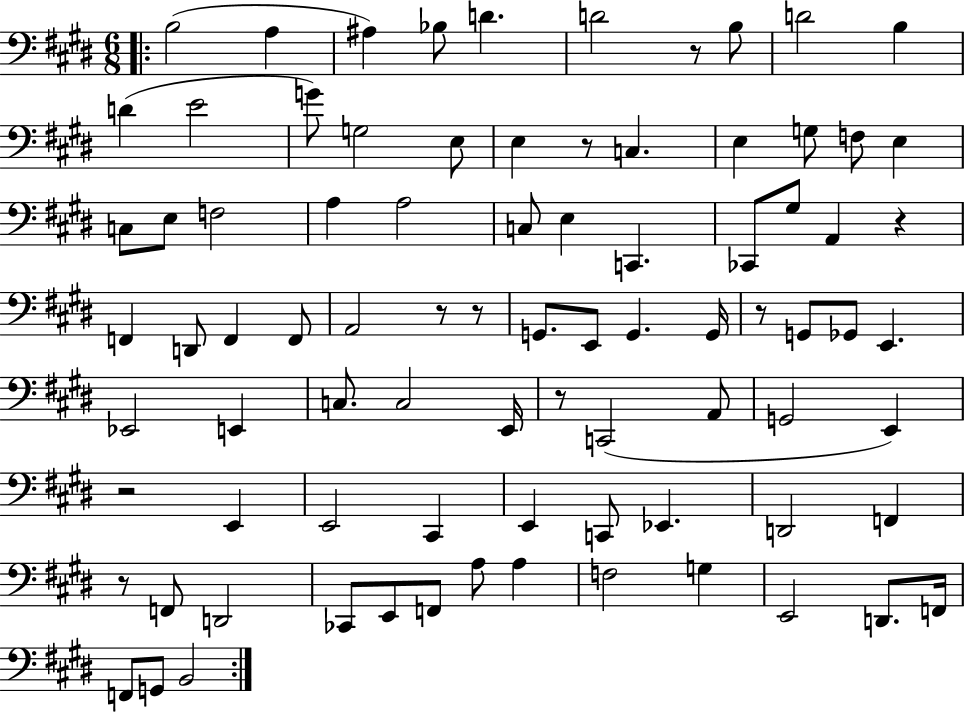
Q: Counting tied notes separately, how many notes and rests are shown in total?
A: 84